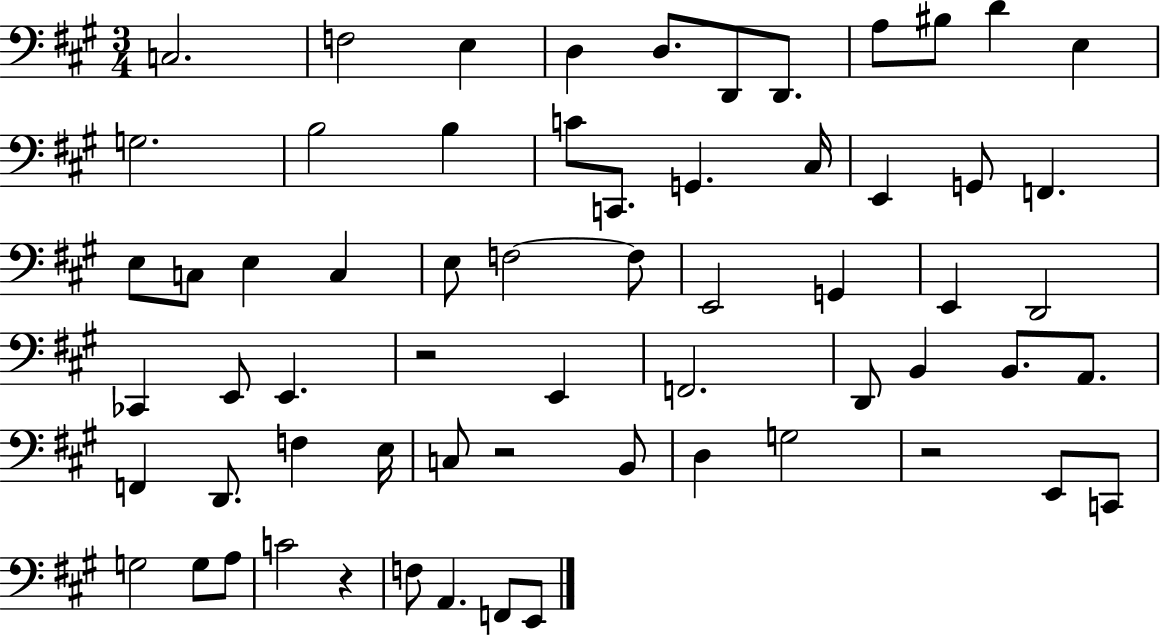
{
  \clef bass
  \numericTimeSignature
  \time 3/4
  \key a \major
  c2. | f2 e4 | d4 d8. d,8 d,8. | a8 bis8 d'4 e4 | \break g2. | b2 b4 | c'8 c,8. g,4. cis16 | e,4 g,8 f,4. | \break e8 c8 e4 c4 | e8 f2~ f8 | e,2 g,4 | e,4 d,2 | \break ces,4 e,8 e,4. | r2 e,4 | f,2. | d,8 b,4 b,8. a,8. | \break f,4 d,8. f4 e16 | c8 r2 b,8 | d4 g2 | r2 e,8 c,8 | \break g2 g8 a8 | c'2 r4 | f8 a,4. f,8 e,8 | \bar "|."
}